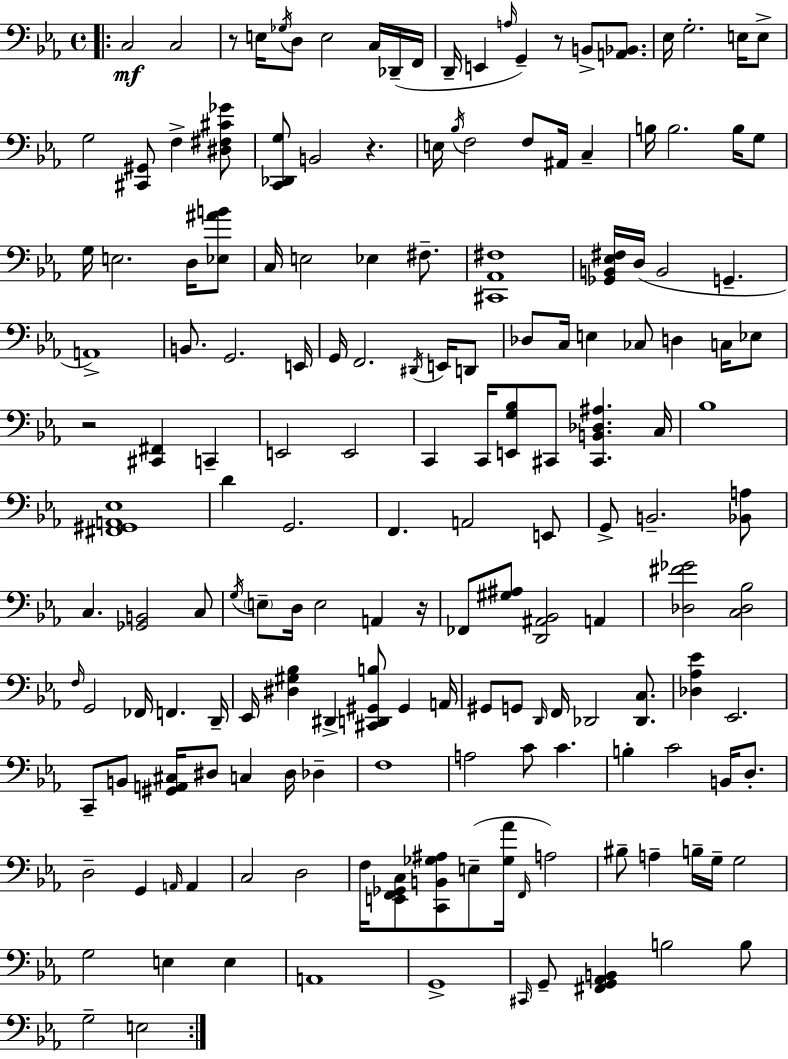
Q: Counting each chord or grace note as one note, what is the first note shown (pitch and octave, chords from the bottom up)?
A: C3